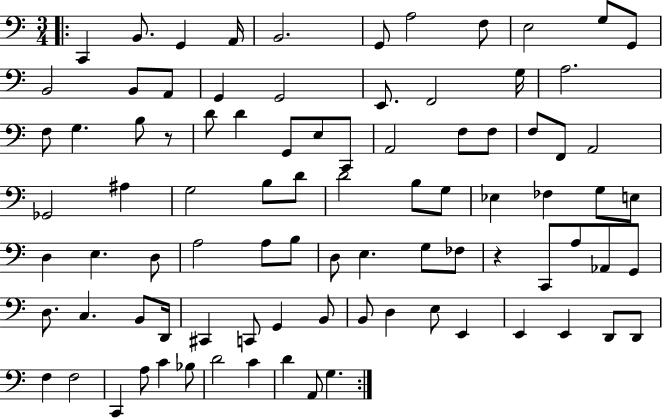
C2/q B2/e. G2/q A2/s B2/h. G2/e A3/h F3/e E3/h G3/e G2/e B2/h B2/e A2/e G2/q G2/h E2/e. F2/h G3/s A3/h. F3/e G3/q. B3/e R/e D4/e D4/q G2/e E3/e C2/e A2/h F3/e F3/e F3/e F2/e A2/h Gb2/h A#3/q G3/h B3/e D4/e D4/h B3/e G3/e Eb3/q Fb3/q G3/e E3/e D3/q E3/q. D3/e A3/h A3/e B3/e D3/e E3/q. G3/e Fb3/e R/q C2/e A3/e Ab2/e G2/e D3/e. C3/q. B2/e D2/s C#2/q C2/e G2/q B2/e B2/e D3/q E3/e E2/q E2/q E2/q D2/e D2/e F3/q F3/h C2/q A3/e C4/q Bb3/e D4/h C4/q D4/q A2/e G3/q.